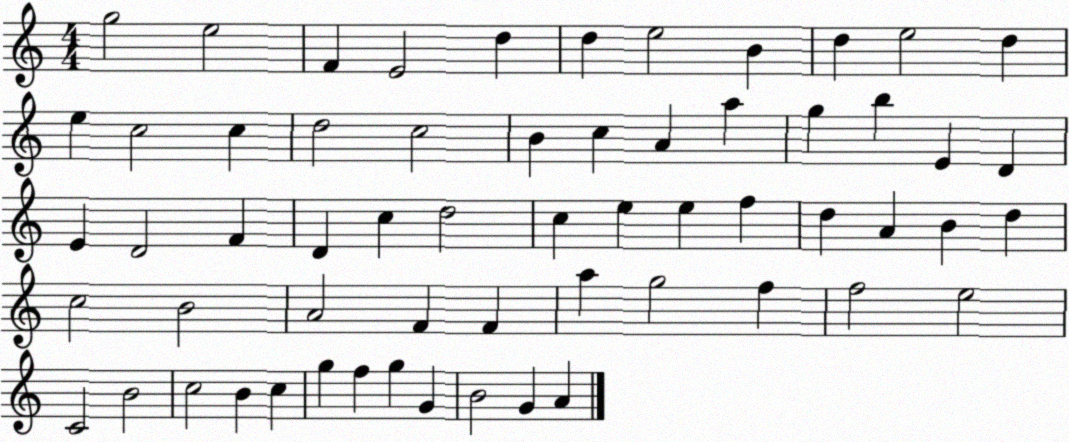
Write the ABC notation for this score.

X:1
T:
M:4/4
L:1/8
K:C
g4 e4 | F2 E4 d2 | d2 e4 B2 | d2 e4 d2 |
e2 c4 c2 | d4 c4 | B2 c2 A2 a2 | g2 b2 E2 D2 |
E2 D4 F2 | D2 c2 d4 | c2 e2 e2 f2 | d2 A2 B2 d2 |
c4 B4 | A4 F2 F2 | a2 g4 f2 | f4 e4 |
C4 B4 | c4 B2 c2 | g2 f2 g2 G2 | B4 G2 A2 |]